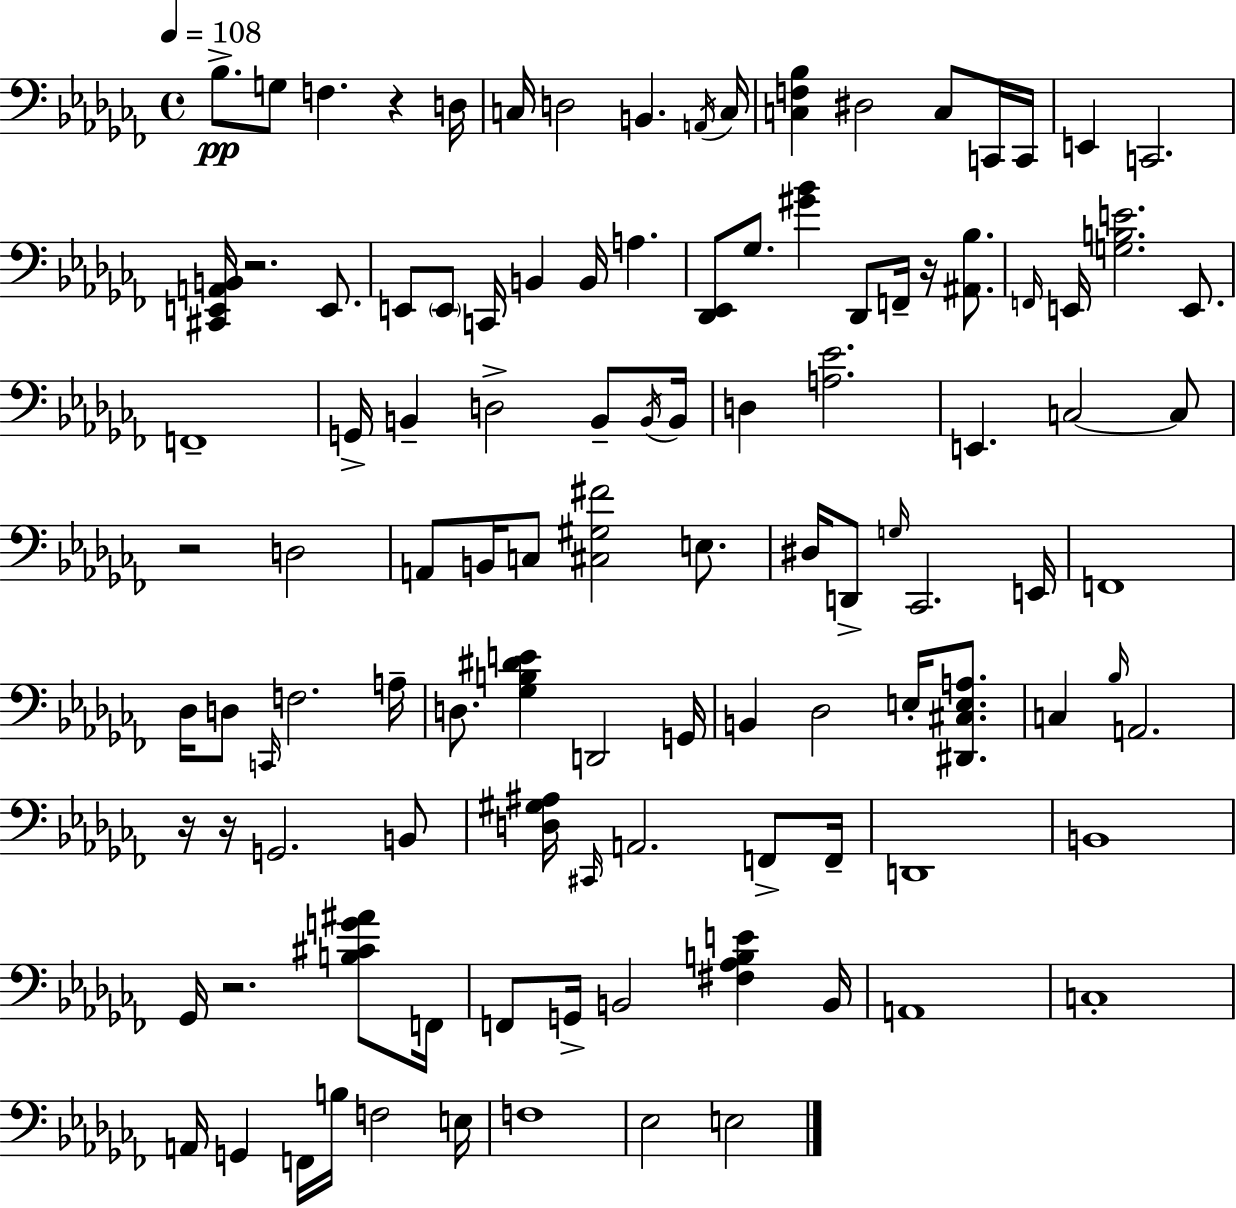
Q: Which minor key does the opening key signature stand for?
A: Ab minor